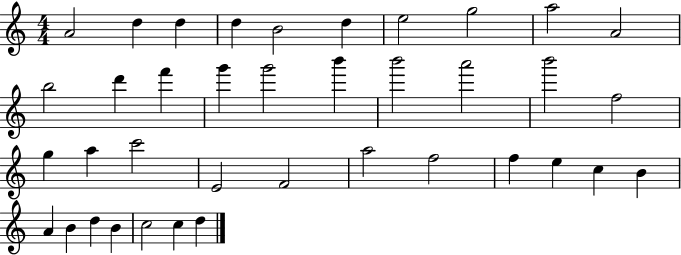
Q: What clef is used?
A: treble